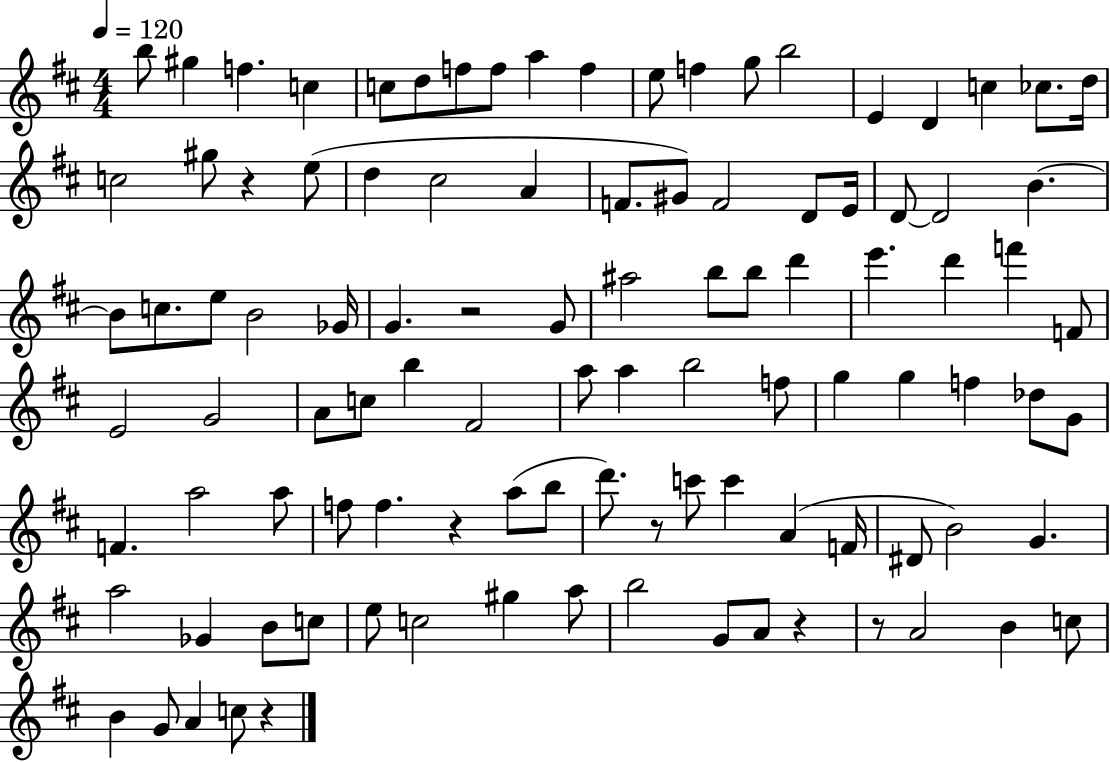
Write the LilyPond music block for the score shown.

{
  \clef treble
  \numericTimeSignature
  \time 4/4
  \key d \major
  \tempo 4 = 120
  b''8 gis''4 f''4. c''4 | c''8 d''8 f''8 f''8 a''4 f''4 | e''8 f''4 g''8 b''2 | e'4 d'4 c''4 ces''8. d''16 | \break c''2 gis''8 r4 e''8( | d''4 cis''2 a'4 | f'8. gis'8) f'2 d'8 e'16 | d'8~ d'2 b'4.~ | \break b'8 c''8. e''8 b'2 ges'16 | g'4. r2 g'8 | ais''2 b''8 b''8 d'''4 | e'''4. d'''4 f'''4 f'8 | \break e'2 g'2 | a'8 c''8 b''4 fis'2 | a''8 a''4 b''2 f''8 | g''4 g''4 f''4 des''8 g'8 | \break f'4. a''2 a''8 | f''8 f''4. r4 a''8( b''8 | d'''8.) r8 c'''8 c'''4 a'4( f'16 | dis'8 b'2) g'4. | \break a''2 ges'4 b'8 c''8 | e''8 c''2 gis''4 a''8 | b''2 g'8 a'8 r4 | r8 a'2 b'4 c''8 | \break b'4 g'8 a'4 c''8 r4 | \bar "|."
}